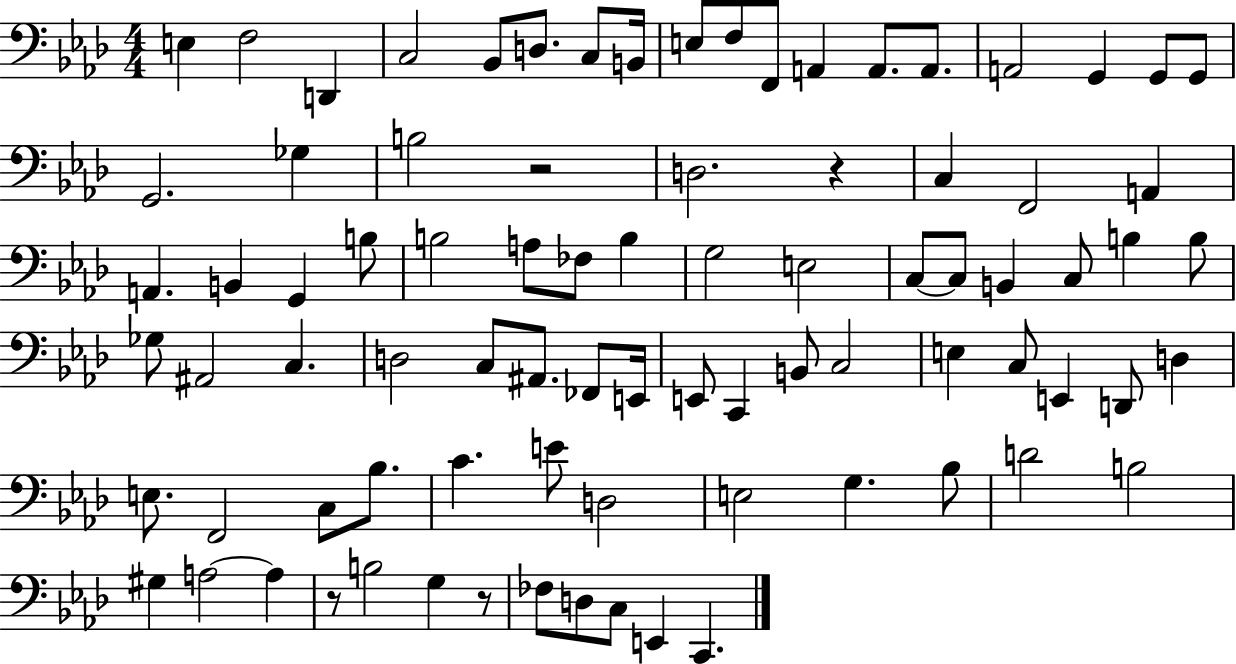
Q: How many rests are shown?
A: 4